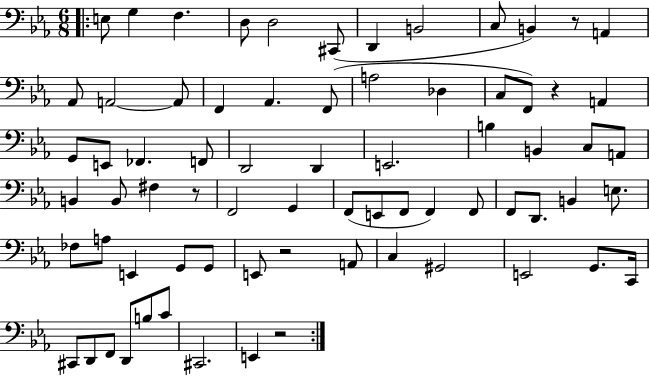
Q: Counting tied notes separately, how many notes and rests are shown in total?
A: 72